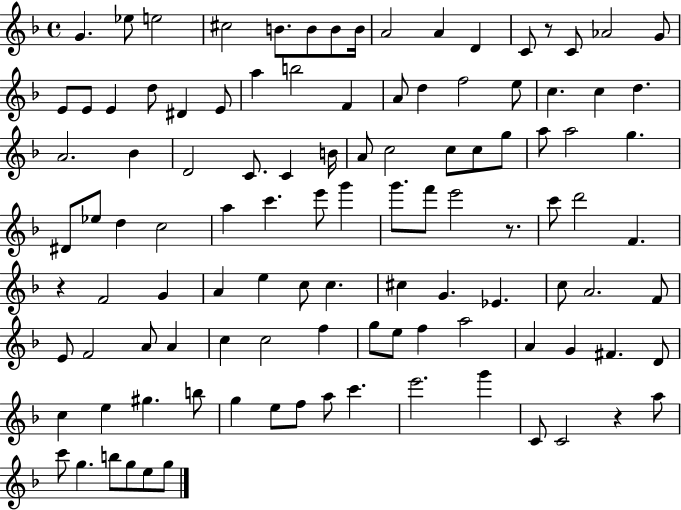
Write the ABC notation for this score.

X:1
T:
M:C
L:1/8
K:F
G3 _e =e4 | ^c4 =B3/2 =B =B =B/2 | A4 A2 D2 | C z C _A4 G |
E E E2 d ^D2 E | a2 =b4 F2 | A d2 f4 e | c3 c2 d3 |
A6 B2 | D4 C3/2 C2 =B/2 | A c4 c c g | a a4 g3 |
^D _e =d2 c4 | a2 c'3 e' g'2 | g'3/2 f' e'4 z3/2 | c' d'4 F3 |
z2 F4 G2 | A2 e2 c c3 | ^c2 G3 _E3 | c A6 F |
E F4 A A2 | c2 c4 f2 | g e f2 a4 | A2 G2 ^F3 D |
c2 e2 ^g3 =b | g2 e f a c'3 | e'6 g'2 | C C4 z2 a |
c' g3 =b g e g |]